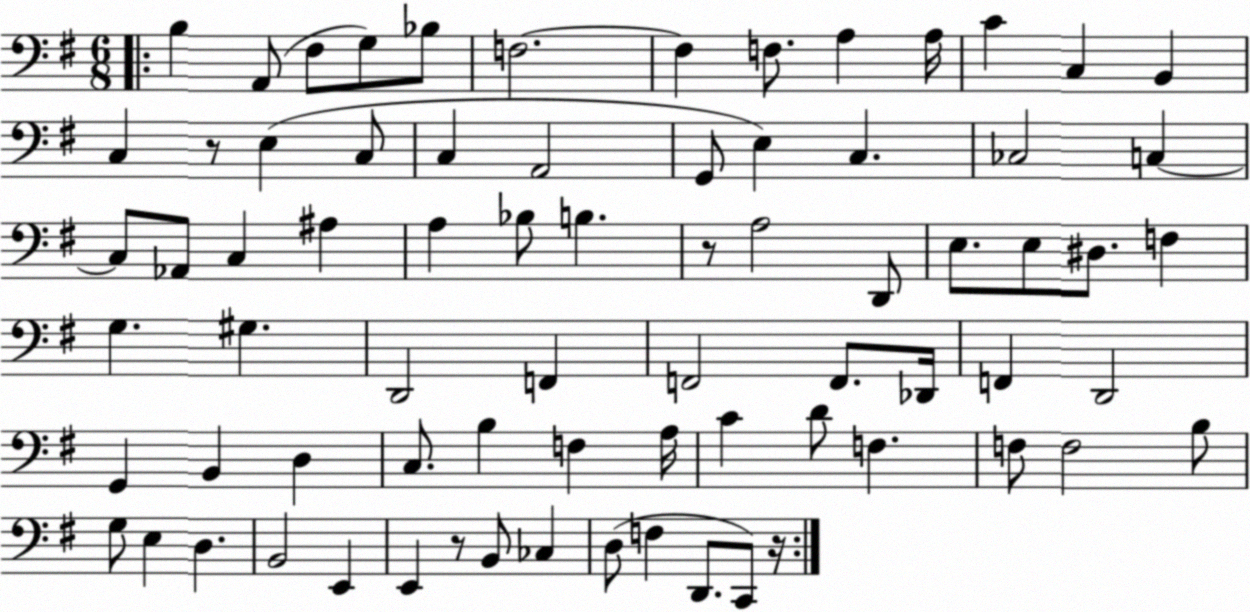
X:1
T:
M:6/8
L:1/8
K:G clef=bass
|: B,2 (A,, F, G,) _B, | =F,6- | =F,2 =F,3/2 A,2 A,/2 | C2 C,2 B,,2 |
C,2 z (E,2 C, | C,2 A,,4 | G,, E,2) C,3 | _C,4 =C,2- |
C, _A,, C,2 ^A,2 | A,2 _B, =B,3 | z A,4 D,, | E,3/2 E, ^D,3/2 =F,2 |
G,3 ^G,3 | D,,4 =F,,2 | =F,,4 =F,,3/2 _D,,/2 | =F,,2 D,,4 |
G,,2 B,,2 D,2 | C,3/2 B,2 =F,2 A,/2 | C2 D =F,3 | =F, =F,4 B, |
G, E,2 D,3 | B,,4 E,,2 | E,,2 z B,, _C,2 | (D, =F,2 D,,3/2 C,,) z/2 :|